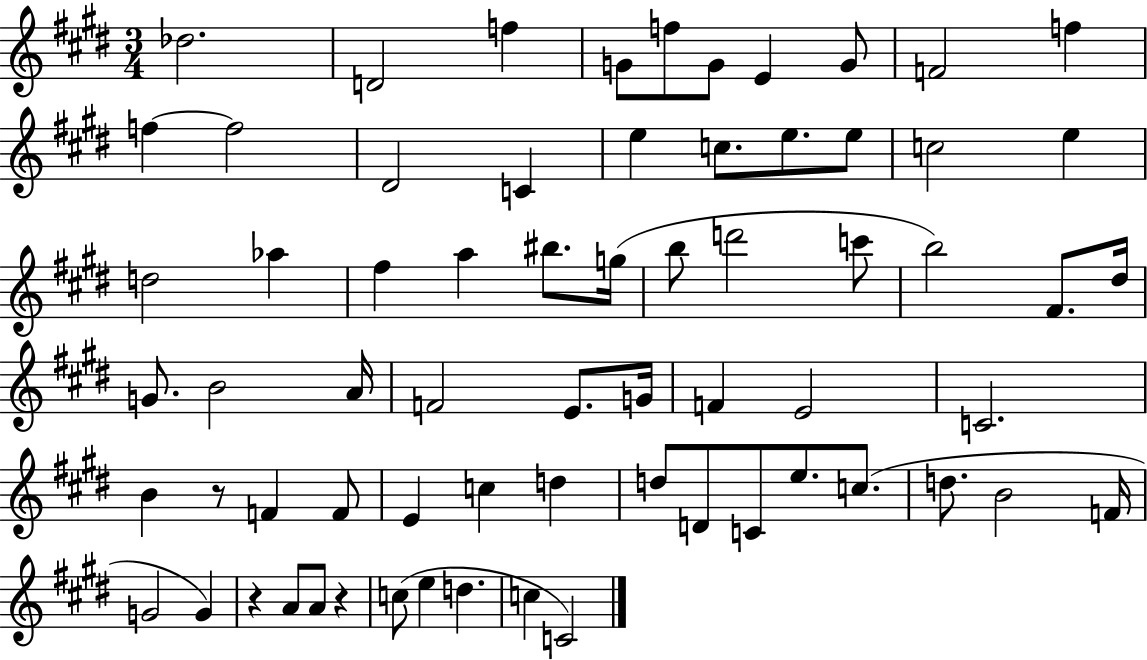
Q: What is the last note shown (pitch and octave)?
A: C4